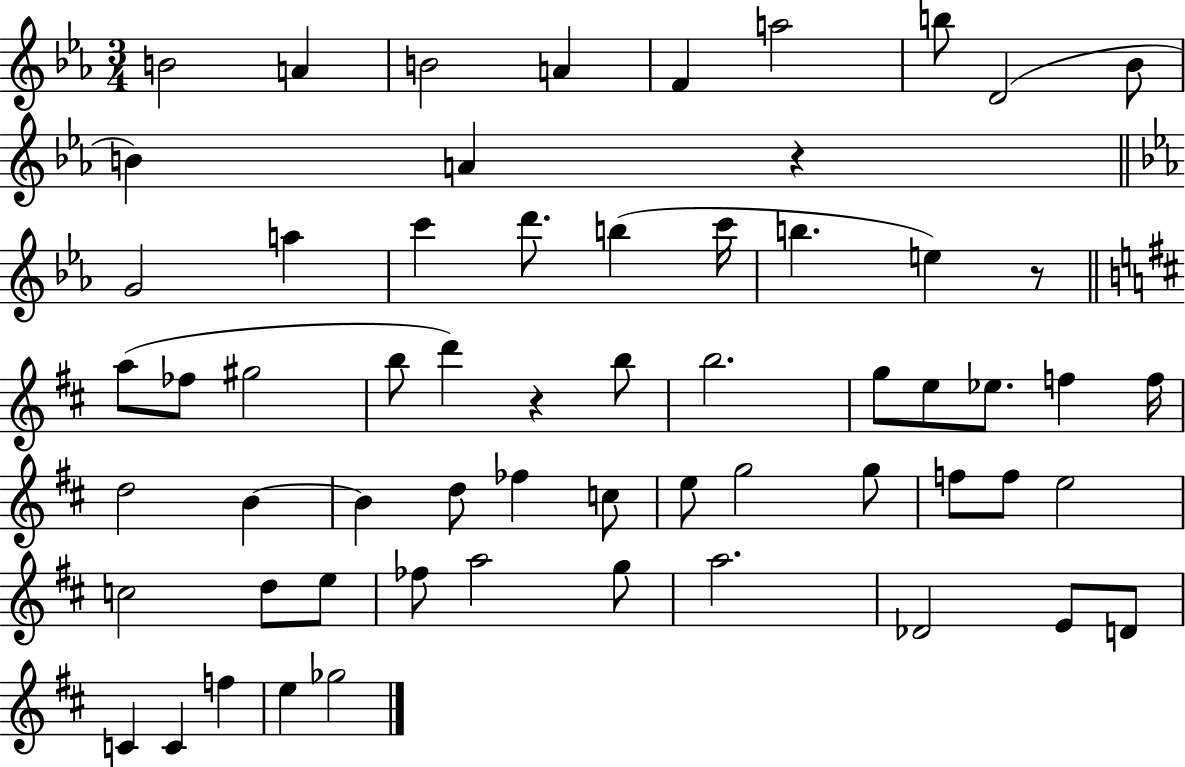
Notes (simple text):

B4/h A4/q B4/h A4/q F4/q A5/h B5/e D4/h Bb4/e B4/q A4/q R/q G4/h A5/q C6/q D6/e. B5/q C6/s B5/q. E5/q R/e A5/e Fb5/e G#5/h B5/e D6/q R/q B5/e B5/h. G5/e E5/e Eb5/e. F5/q F5/s D5/h B4/q B4/q D5/e Fb5/q C5/e E5/e G5/h G5/e F5/e F5/e E5/h C5/h D5/e E5/e Fb5/e A5/h G5/e A5/h. Db4/h E4/e D4/e C4/q C4/q F5/q E5/q Gb5/h